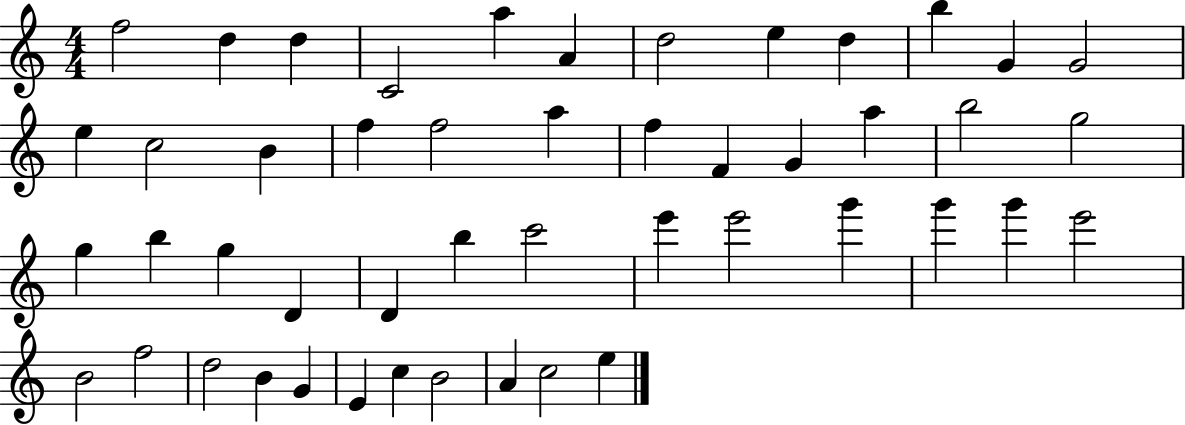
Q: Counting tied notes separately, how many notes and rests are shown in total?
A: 48